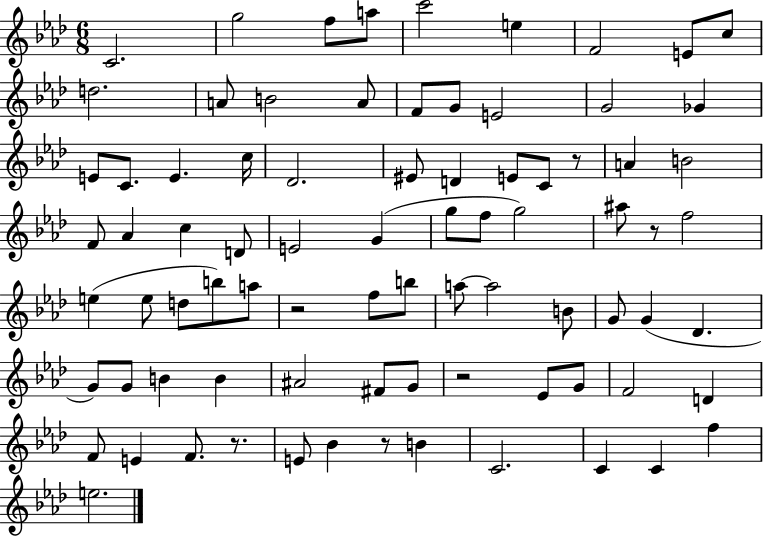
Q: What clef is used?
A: treble